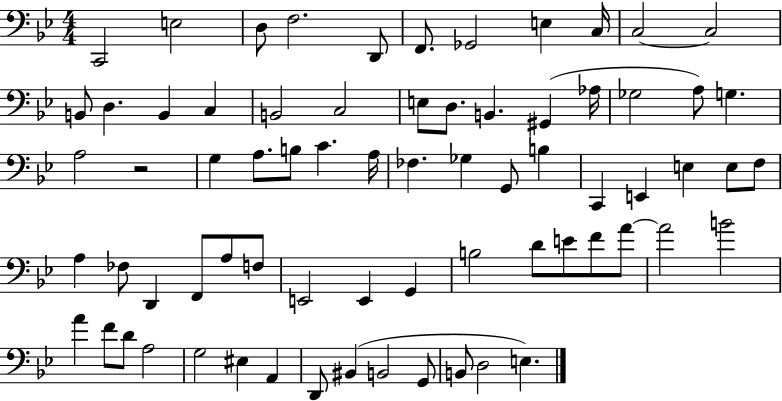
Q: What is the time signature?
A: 4/4